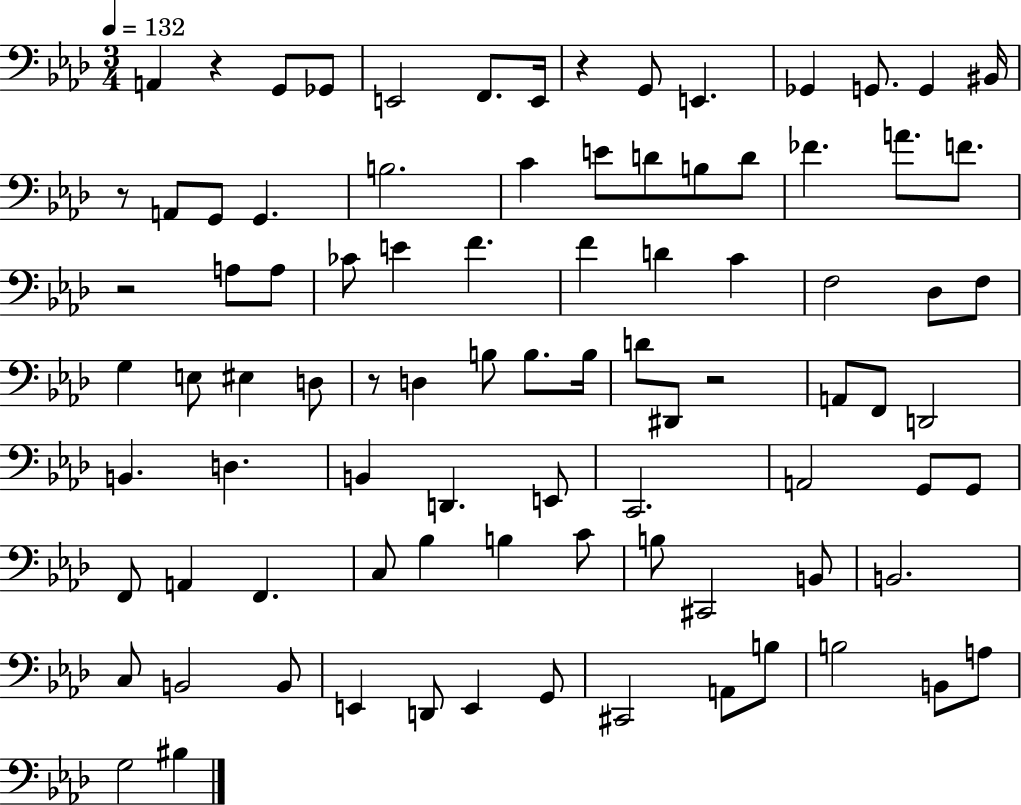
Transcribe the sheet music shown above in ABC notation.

X:1
T:
M:3/4
L:1/8
Q:1/4=132
K:Ab clef=bass
=A,,2 z2 G,, _G,, | =E,,4 F,,3/2 =E,,/2 | z2 G,, =E,,3 | _G,,2 =G,,3/2 =G,,2 ^B,,/2 |
z =A,, G,, G,,3 | =B,6 | C2 =E =D =B, =D | _F3 =A3/2 =F3/2 |
z4 =A, =A, | _C =E2 F3 | F2 =D2 C2 | F,4 D, F, |
G,2 =E, ^E,2 =D, | z =D,2 =B, =B,3/2 =B,/2 | =D ^D,, z4 | =A,, F,, =D,,4 |
=B,,3 =D,3 | =B,,2 =D,,3 =E,, | C,,6 | =A,,4 G,, G,, |
F,, =A,,2 F,,3 | C, B,2 =B,2 C | =B, ^C,,4 =B,, | =B,,6 |
C, =B,,4 =B,, | =E,,2 =D,, =E,,2 G,, | ^C,,4 =A,, =B, | =B,4 =B,, =A, |
G,4 ^B,2 |]